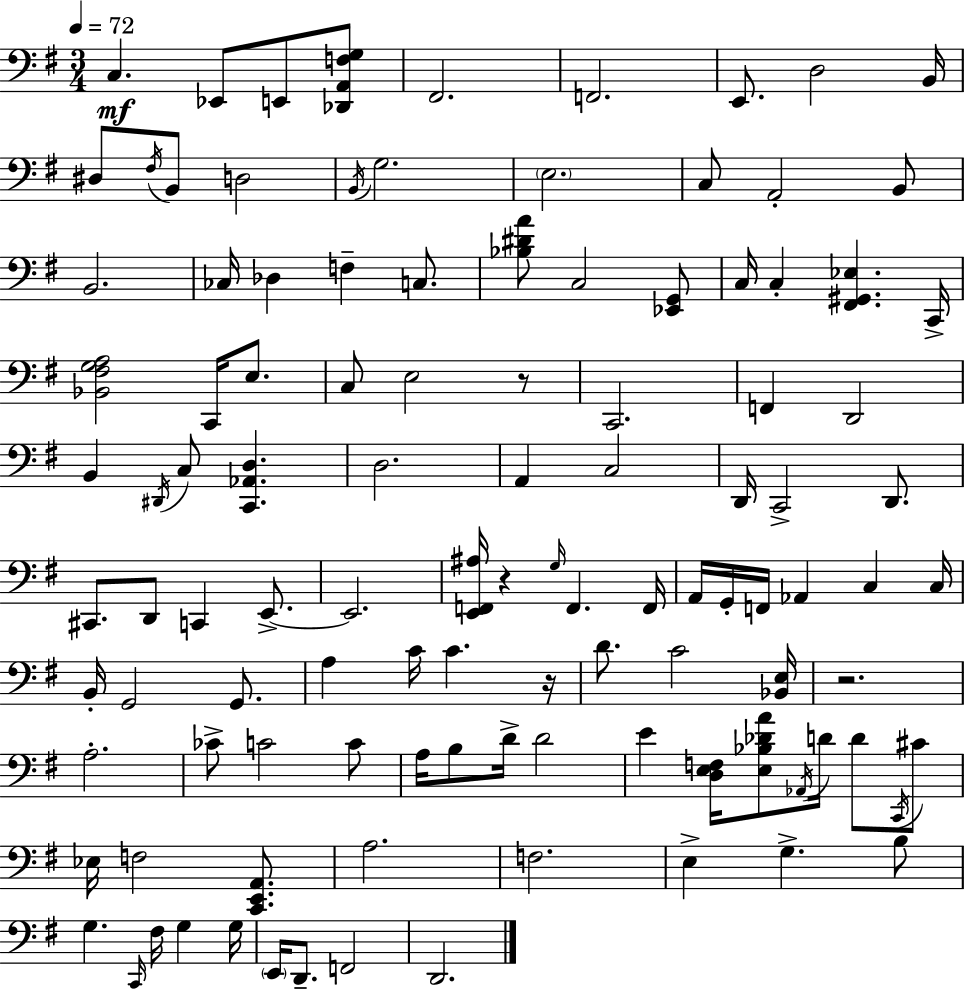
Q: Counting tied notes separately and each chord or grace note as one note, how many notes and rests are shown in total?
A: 110